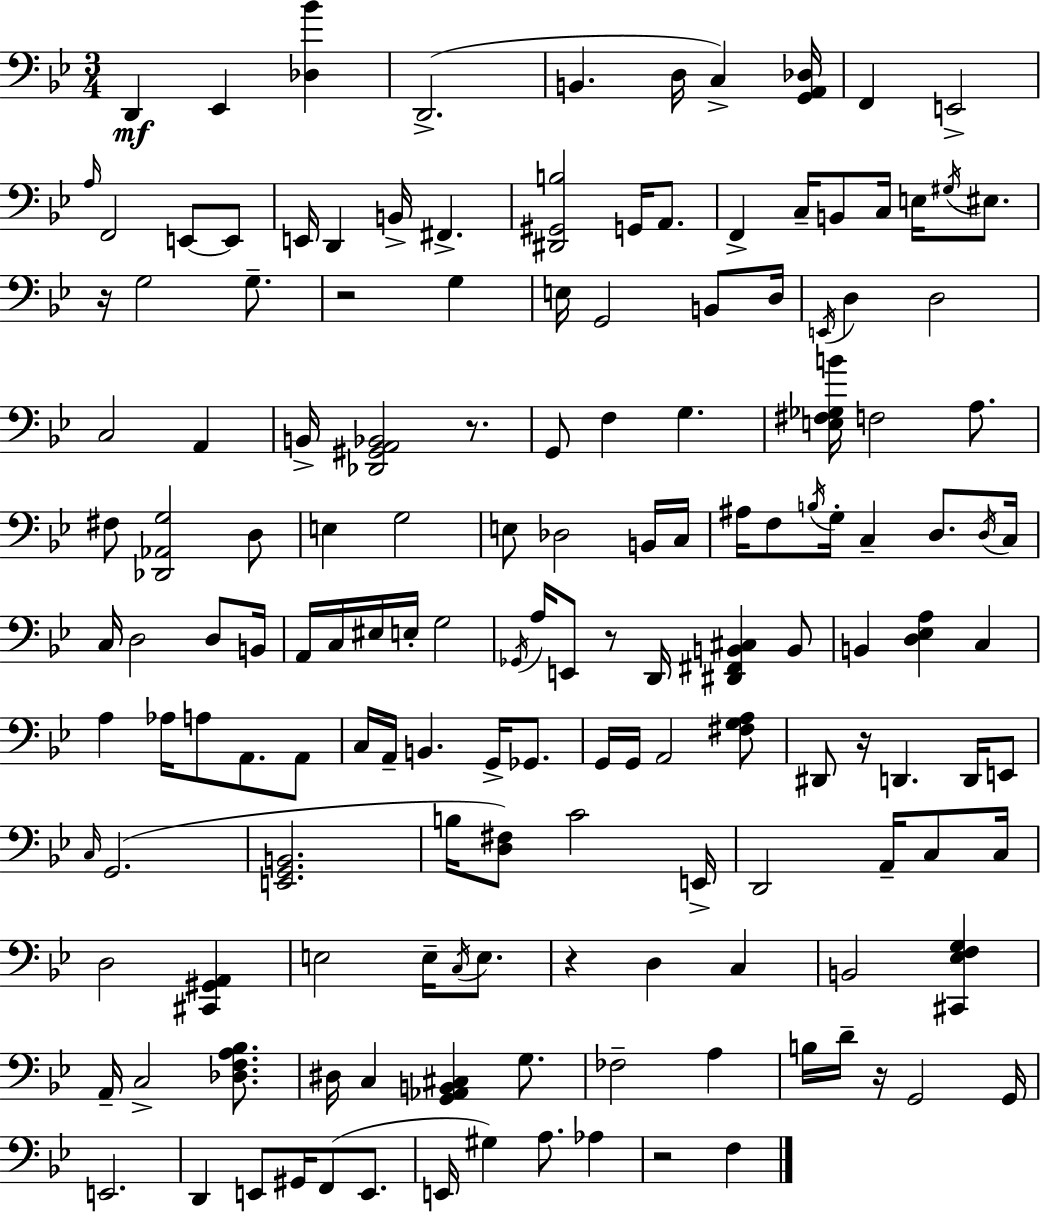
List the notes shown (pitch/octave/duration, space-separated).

D2/q Eb2/q [Db3,Bb4]/q D2/h. B2/q. D3/s C3/q [G2,A2,Db3]/s F2/q E2/h {A3/s} F2/h E2/e E2/e E2/s D2/q B2/s F#2/q. [D#2,G#2,B3]/h G2/s A2/e. F2/q C3/s B2/e C3/s E3/s {G#3/s} E#3/e. R/s G3/h G3/e. R/h G3/q E3/s G2/h B2/e D3/s {E2/s} D3/q D3/h C3/h A2/q B2/s [Db2,G#2,A2,Bb2]/h R/e. G2/e F3/q G3/q. [E3,F#3,Gb3,B4]/s F3/h A3/e. F#3/e [Db2,Ab2,G3]/h D3/e E3/q G3/h E3/e Db3/h B2/s C3/s A#3/s F3/e {B3/s} G3/s C3/q D3/e. {D3/s} C3/s C3/s D3/h D3/e B2/s A2/s C3/s E#3/s E3/s G3/h {Gb2/s} A3/s E2/e R/e D2/s [D#2,F#2,B2,C#3]/q B2/e B2/q [D3,Eb3,A3]/q C3/q A3/q Ab3/s A3/e A2/e. A2/e C3/s A2/s B2/q. G2/s Gb2/e. G2/s G2/s A2/h [F#3,G3,A3]/e D#2/e R/s D2/q. D2/s E2/e {C3/s} G2/h. [E2,G2,B2]/h. B3/s [D3,F#3]/e C4/h E2/s D2/h A2/s C3/e C3/s D3/h [C#2,G#2,A2]/q E3/h E3/s {C3/s} E3/e. R/q D3/q C3/q B2/h [C#2,Eb3,F3,G3]/q A2/s C3/h [Db3,F3,A3,Bb3]/e. D#3/s C3/q [G2,Ab2,B2,C#3]/q G3/e. Fb3/h A3/q B3/s D4/s R/s G2/h G2/s E2/h. D2/q E2/e G#2/s F2/e E2/e. E2/s G#3/q A3/e. Ab3/q R/h F3/q